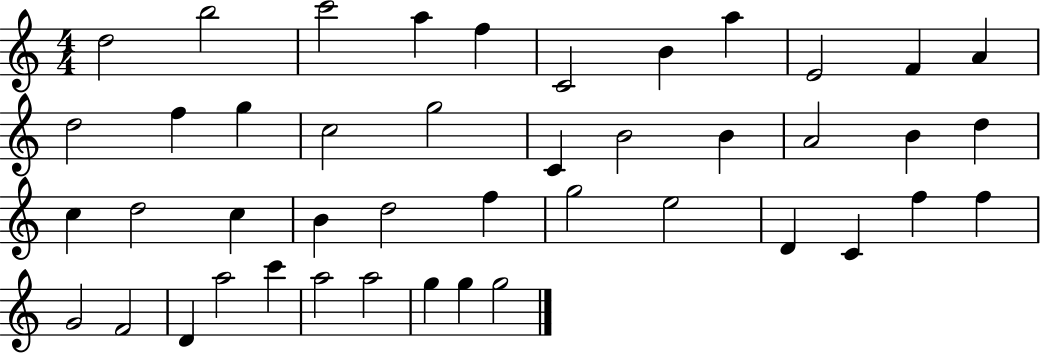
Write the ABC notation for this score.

X:1
T:
M:4/4
L:1/8
K:C
d4 b4 | c'4 a2 f2 | C4 B2 a2 | E4 F2 A2 |
d4 f2 g2 | c4 g4 | C2 B4 B2 | A4 B2 d2 |
c2 d4 c2 | B2 d4 f2 | g4 e4 | D2 C2 f2 f2 |
G4 F4 | D2 a4 c'2 | a4 a4 | g2 g2 g4 |]